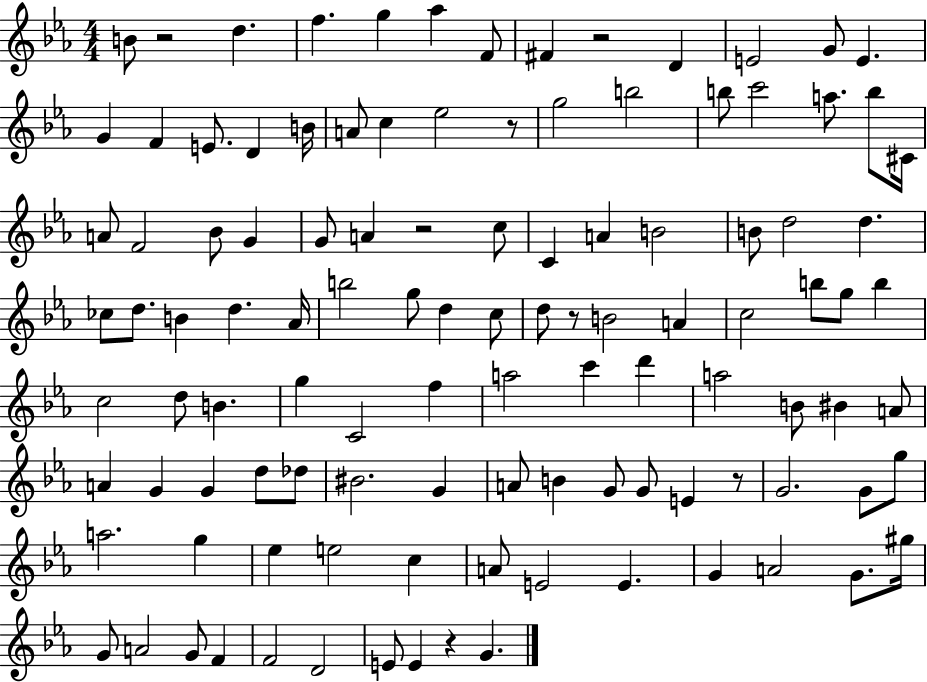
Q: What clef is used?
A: treble